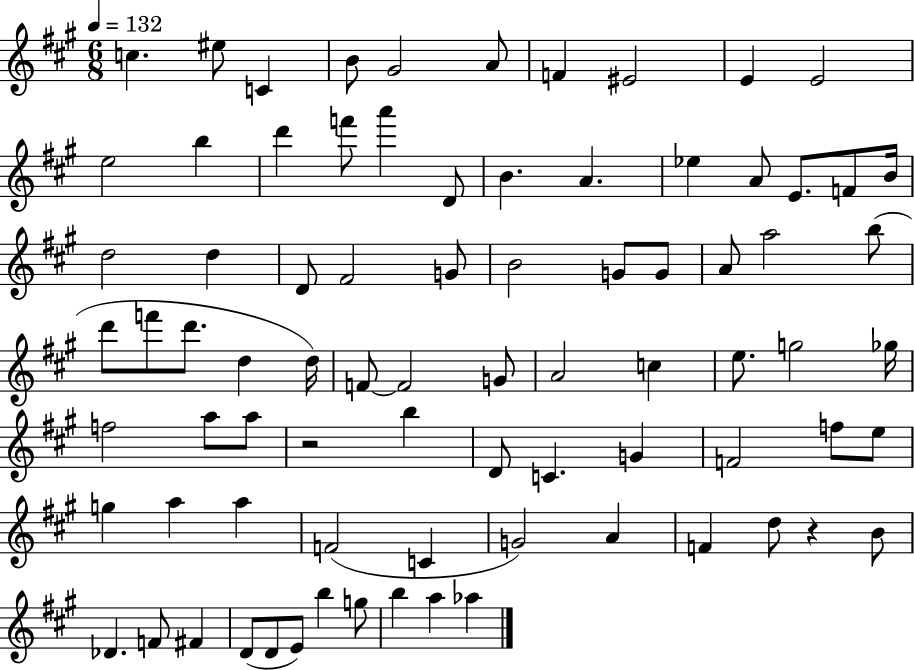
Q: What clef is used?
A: treble